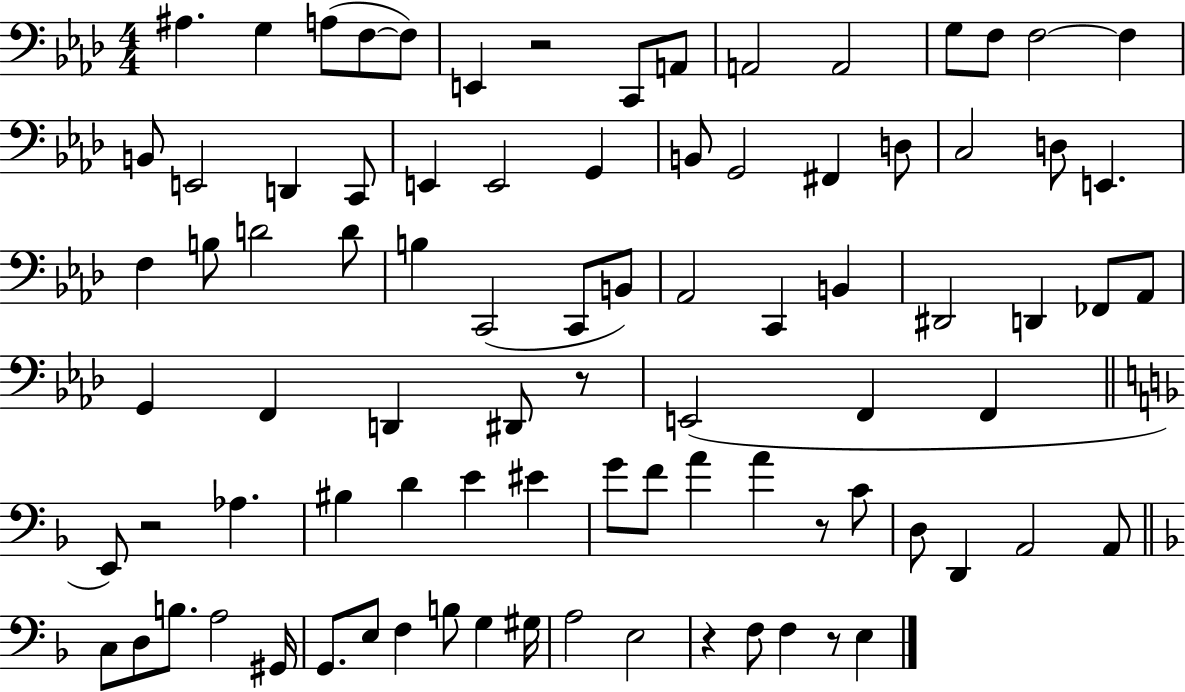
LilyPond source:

{
  \clef bass
  \numericTimeSignature
  \time 4/4
  \key aes \major
  ais4. g4 a8( f8~ f8) | e,4 r2 c,8 a,8 | a,2 a,2 | g8 f8 f2~ f4 | \break b,8 e,2 d,4 c,8 | e,4 e,2 g,4 | b,8 g,2 fis,4 d8 | c2 d8 e,4. | \break f4 b8 d'2 d'8 | b4 c,2( c,8 b,8) | aes,2 c,4 b,4 | dis,2 d,4 fes,8 aes,8 | \break g,4 f,4 d,4 dis,8 r8 | e,2( f,4 f,4 | \bar "||" \break \key f \major e,8) r2 aes4. | bis4 d'4 e'4 eis'4 | g'8 f'8 a'4 a'4 r8 c'8 | d8 d,4 a,2 a,8 | \break \bar "||" \break \key f \major c8 d8 b8. a2 gis,16 | g,8. e8 f4 b8 g4 gis16 | a2 e2 | r4 f8 f4 r8 e4 | \break \bar "|."
}